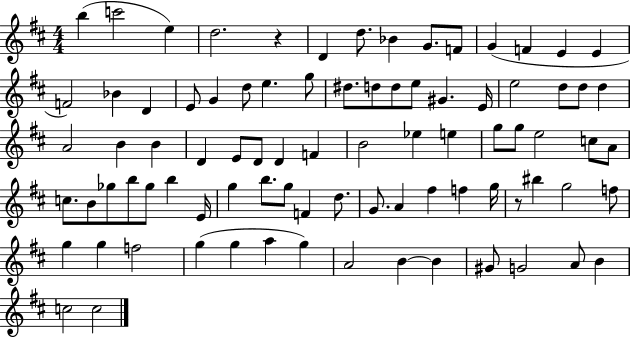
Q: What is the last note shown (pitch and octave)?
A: C5